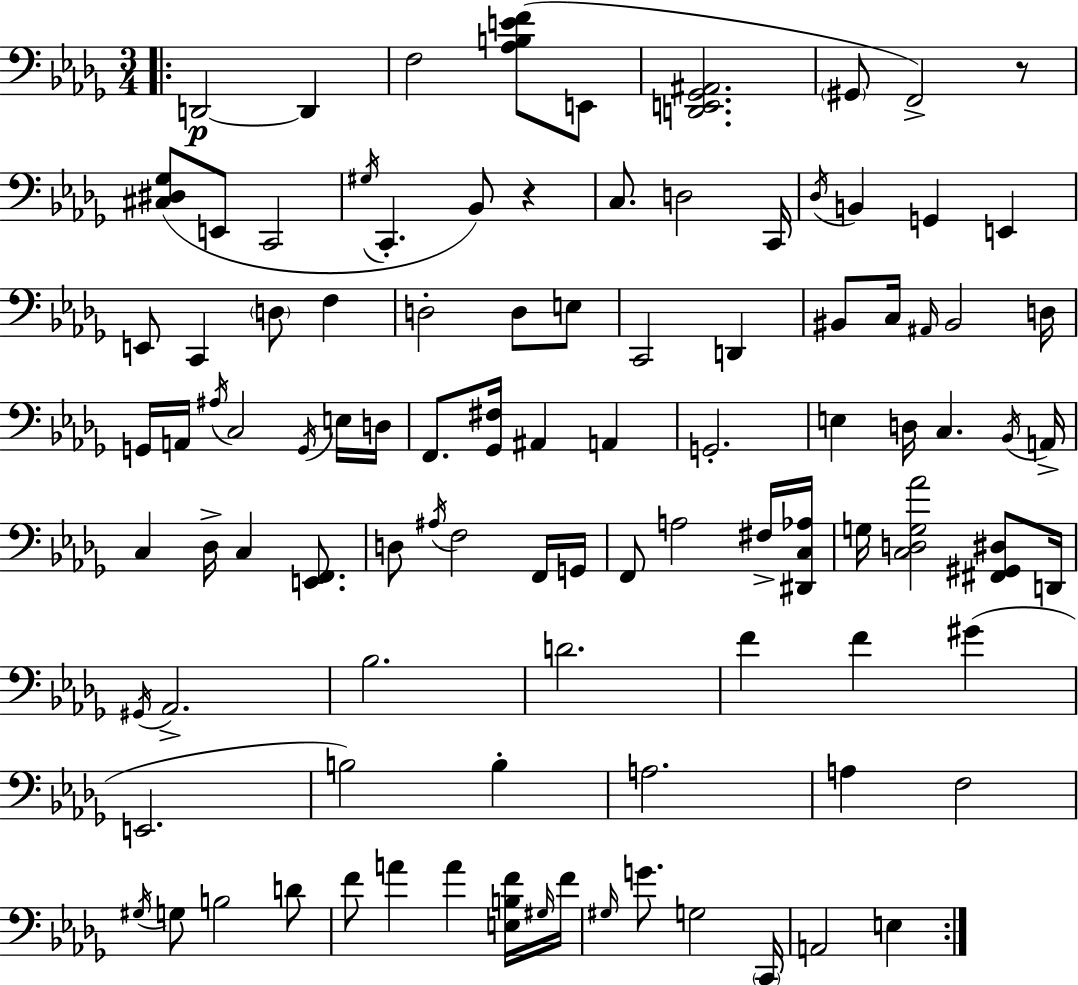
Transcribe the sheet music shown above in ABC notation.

X:1
T:
M:3/4
L:1/8
K:Bbm clef=bass
|: !p!=D,,4- =D,,2 | F,4 ([A,=B,=EF] =E,, | [=D,,=E,,G,,^A,,]6 | ^G,, !accent!F,,4) z |
([^C,^D,G,] =E,, =C,,4 | {/^G,/2} .C,,3 B,,) z2 | C,3/2 =D,4 C,,/2 | {/D,/2} =B,,2 =G,,2 =E,,2 |
=E,, C,,2 =D, F,2 | .=D,4 =D, =E, | C,,4 =D,,2 | ^B,, C,/2 {^A,,/2} ^B,,4 =D,/2 |
=G,,/2 =A,,/2 {/^A,/2} C,4 {/=G,,/2} =E,/2 =D,/2 | F,,3/2 [G,,^F,]/2 ^A,,2 =A,,2 | .=G,,6 | =E,2 =D,/2 C,3 {/B,,/2} !accent!=A,,/2 |
C,2 !accent!D,/2 C,2 [=E,,F,,]3/2 | =D, {/^A,/2} F,4 F,,/2 =G,,/2 | F,, =A,4 !accent!^F,/2 [^D,,C,_A,]/2 | =G,/2 [C,=D,=G,A]4 [^F,,^G,,^D,] =D,,/2 |
{/^G,,/2} !accent!A,,6 | B,6 | =D6 | F2 F2 (^G2 |
=E,,6 | =B,4) .=B,2 | =A,6 | =A,2 F,4 |
{/^G,/2} =G, =B,4 =D | F =A2 =A2 [=E,=B,F]/2 {^G,/2} F/2 | {^G,/2} =G3/2 =G,4 C,,/2 | =A,,4 =E,2 :|